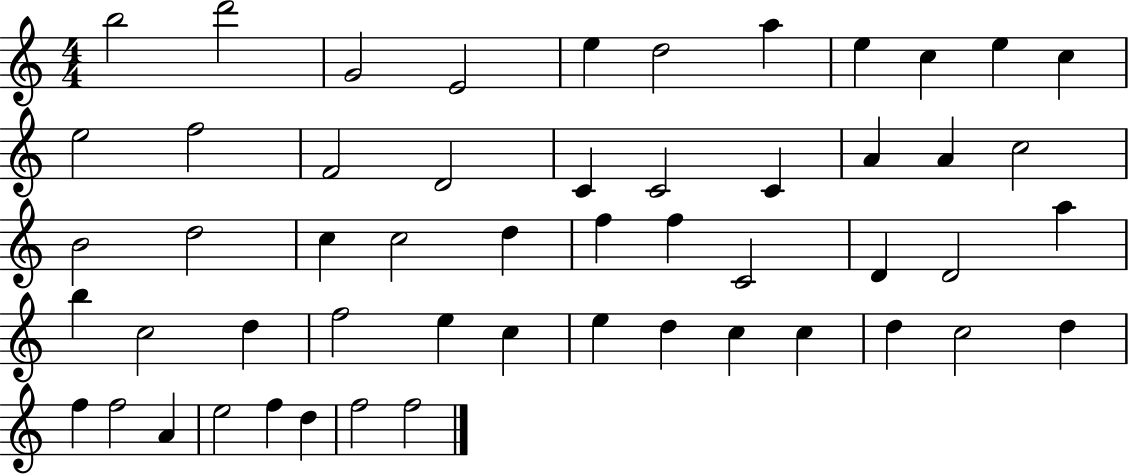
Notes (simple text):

B5/h D6/h G4/h E4/h E5/q D5/h A5/q E5/q C5/q E5/q C5/q E5/h F5/h F4/h D4/h C4/q C4/h C4/q A4/q A4/q C5/h B4/h D5/h C5/q C5/h D5/q F5/q F5/q C4/h D4/q D4/h A5/q B5/q C5/h D5/q F5/h E5/q C5/q E5/q D5/q C5/q C5/q D5/q C5/h D5/q F5/q F5/h A4/q E5/h F5/q D5/q F5/h F5/h